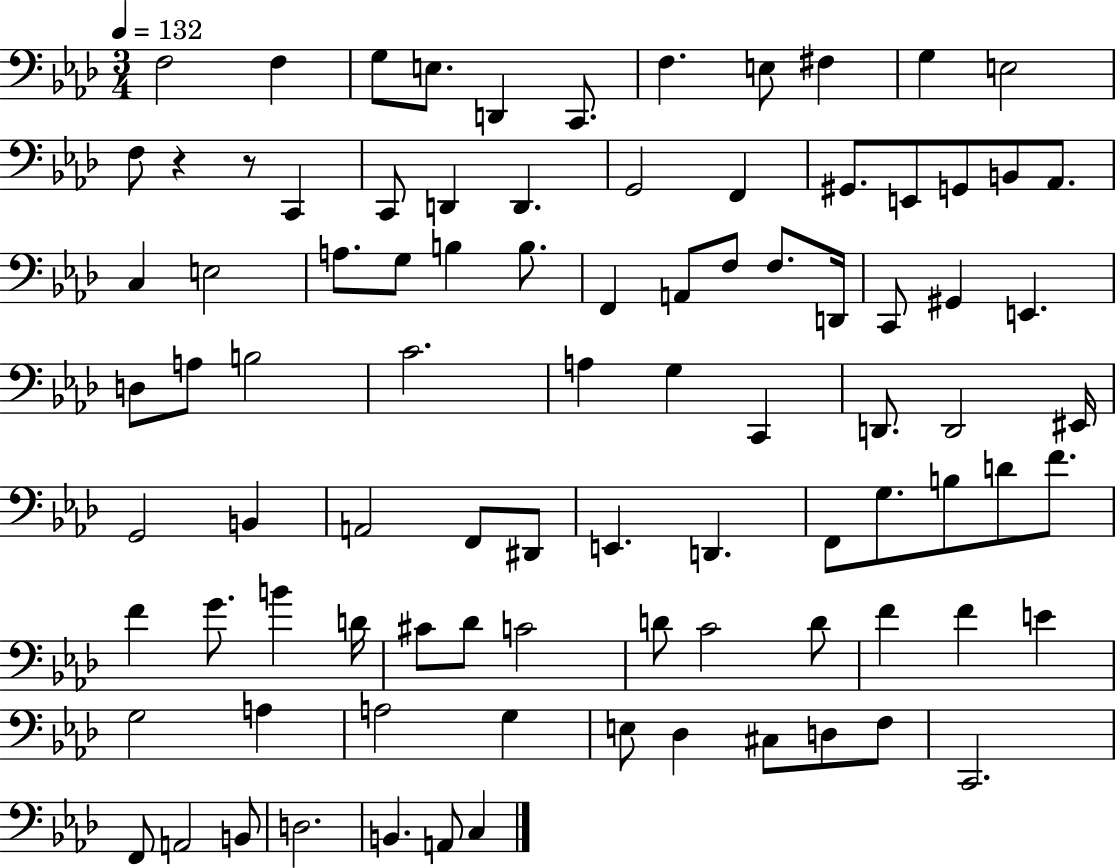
{
  \clef bass
  \numericTimeSignature
  \time 3/4
  \key aes \major
  \tempo 4 = 132
  f2 f4 | g8 e8. d,4 c,8. | f4. e8 fis4 | g4 e2 | \break f8 r4 r8 c,4 | c,8 d,4 d,4. | g,2 f,4 | gis,8. e,8 g,8 b,8 aes,8. | \break c4 e2 | a8. g8 b4 b8. | f,4 a,8 f8 f8. d,16 | c,8 gis,4 e,4. | \break d8 a8 b2 | c'2. | a4 g4 c,4 | d,8. d,2 eis,16 | \break g,2 b,4 | a,2 f,8 dis,8 | e,4. d,4. | f,8 g8. b8 d'8 f'8. | \break f'4 g'8. b'4 d'16 | cis'8 des'8 c'2 | d'8 c'2 d'8 | f'4 f'4 e'4 | \break g2 a4 | a2 g4 | e8 des4 cis8 d8 f8 | c,2. | \break f,8 a,2 b,8 | d2. | b,4. a,8 c4 | \bar "|."
}